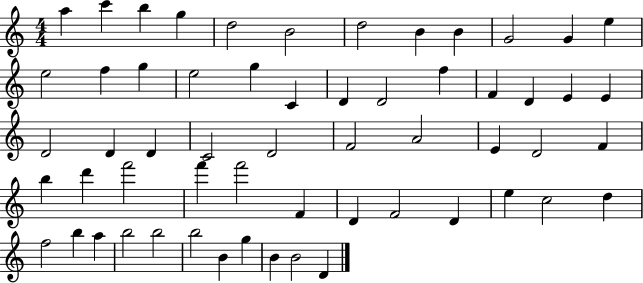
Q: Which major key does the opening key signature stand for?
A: C major